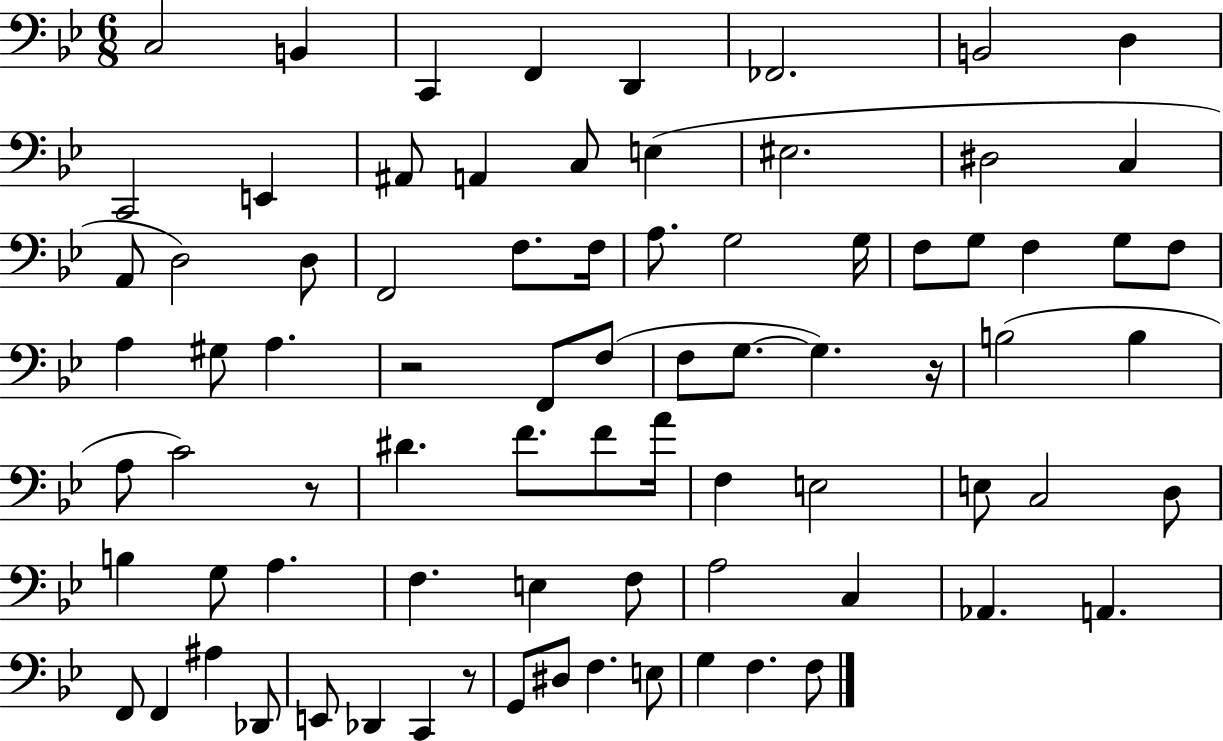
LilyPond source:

{
  \clef bass
  \numericTimeSignature
  \time 6/8
  \key bes \major
  c2 b,4 | c,4 f,4 d,4 | fes,2. | b,2 d4 | \break c,2 e,4 | ais,8 a,4 c8 e4( | eis2. | dis2 c4 | \break a,8 d2) d8 | f,2 f8. f16 | a8. g2 g16 | f8 g8 f4 g8 f8 | \break a4 gis8 a4. | r2 f,8 f8( | f8 g8.~ g4.) r16 | b2( b4 | \break a8 c'2) r8 | dis'4. f'8. f'8 a'16 | f4 e2 | e8 c2 d8 | \break b4 g8 a4. | f4. e4 f8 | a2 c4 | aes,4. a,4. | \break f,8 f,4 ais4 des,8 | e,8 des,4 c,4 r8 | g,8 dis8 f4. e8 | g4 f4. f8 | \break \bar "|."
}